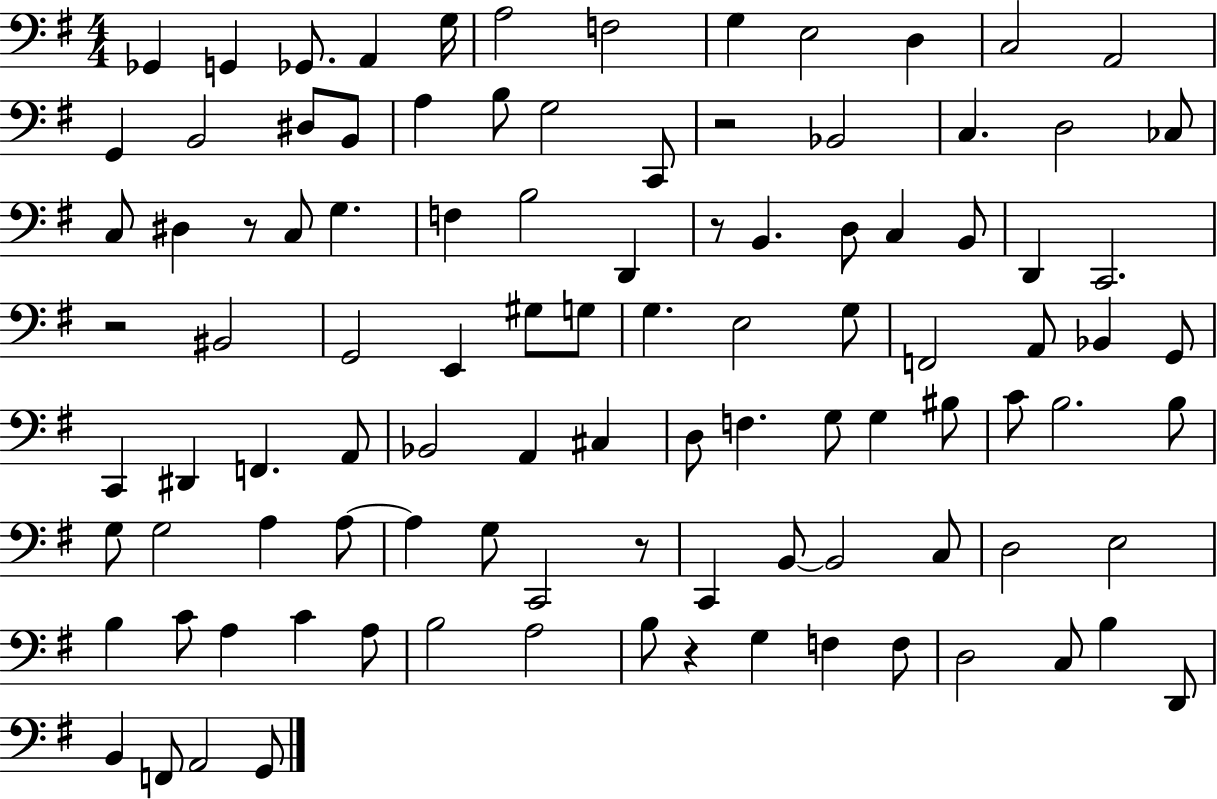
Gb2/q G2/q Gb2/e. A2/q G3/s A3/h F3/h G3/q E3/h D3/q C3/h A2/h G2/q B2/h D#3/e B2/e A3/q B3/e G3/h C2/e R/h Bb2/h C3/q. D3/h Cb3/e C3/e D#3/q R/e C3/e G3/q. F3/q B3/h D2/q R/e B2/q. D3/e C3/q B2/e D2/q C2/h. R/h B#2/h G2/h E2/q G#3/e G3/e G3/q. E3/h G3/e F2/h A2/e Bb2/q G2/e C2/q D#2/q F2/q. A2/e Bb2/h A2/q C#3/q D3/e F3/q. G3/e G3/q B#3/e C4/e B3/h. B3/e G3/e G3/h A3/q A3/e A3/q G3/e C2/h R/e C2/q B2/e B2/h C3/e D3/h E3/h B3/q C4/e A3/q C4/q A3/e B3/h A3/h B3/e R/q G3/q F3/q F3/e D3/h C3/e B3/q D2/e B2/q F2/e A2/h G2/e